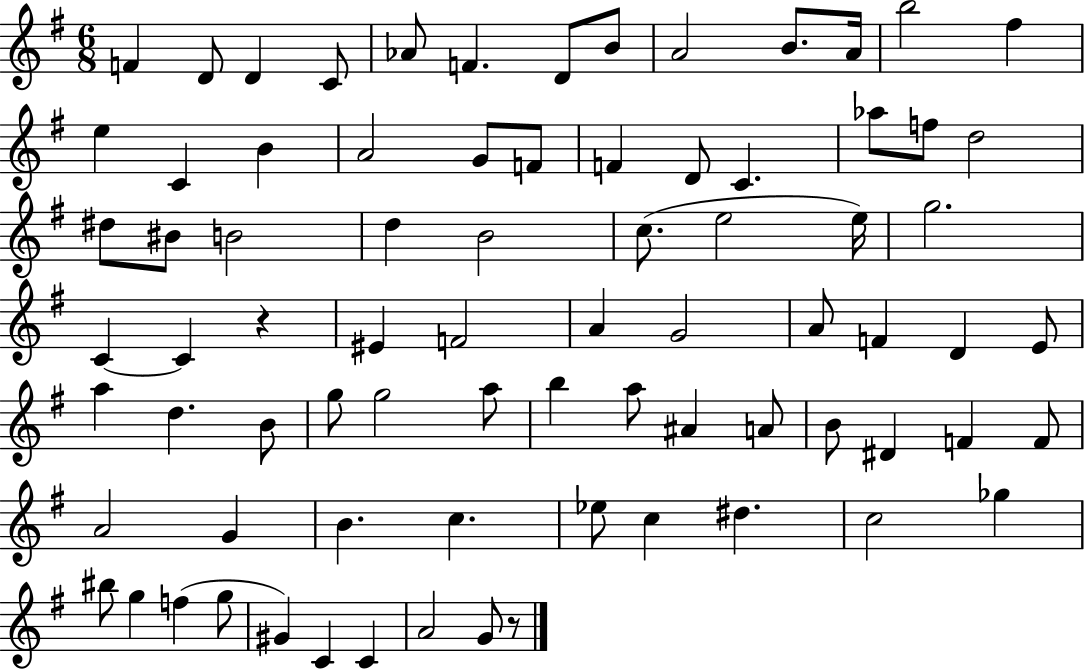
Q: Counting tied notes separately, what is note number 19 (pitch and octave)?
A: F4